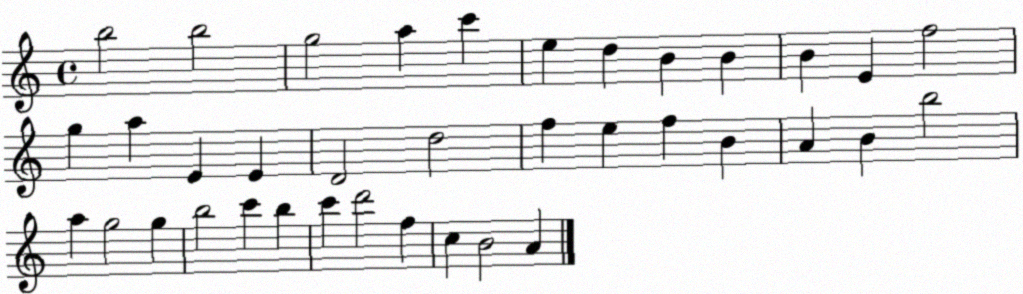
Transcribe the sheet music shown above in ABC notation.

X:1
T:
M:C
L:1/8
K:C
b4 b4 | g4 a2 c'2 | e2 d2 B2 B2 | B2 E2 f4 |
g2 a2 E2 E2 | D4 d4 | f2 e2 f2 B2 | A2 B2 b4 |
a2 g4 g2 | b4 c'2 b2 | c'2 d'4 f2 | c2 B4 A2 |]